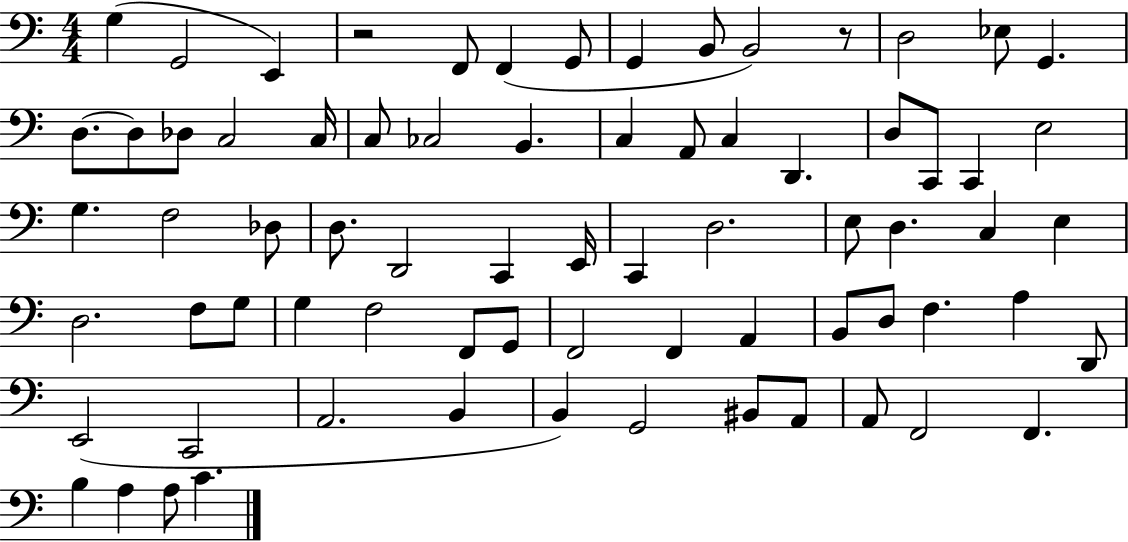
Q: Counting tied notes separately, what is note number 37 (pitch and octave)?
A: D3